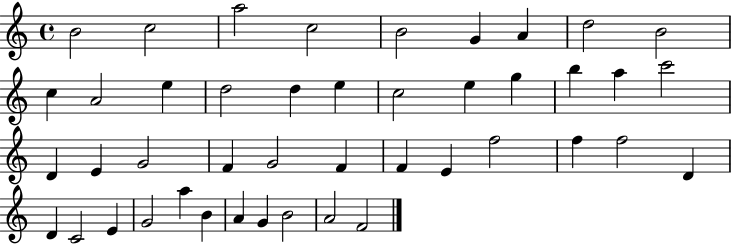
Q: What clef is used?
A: treble